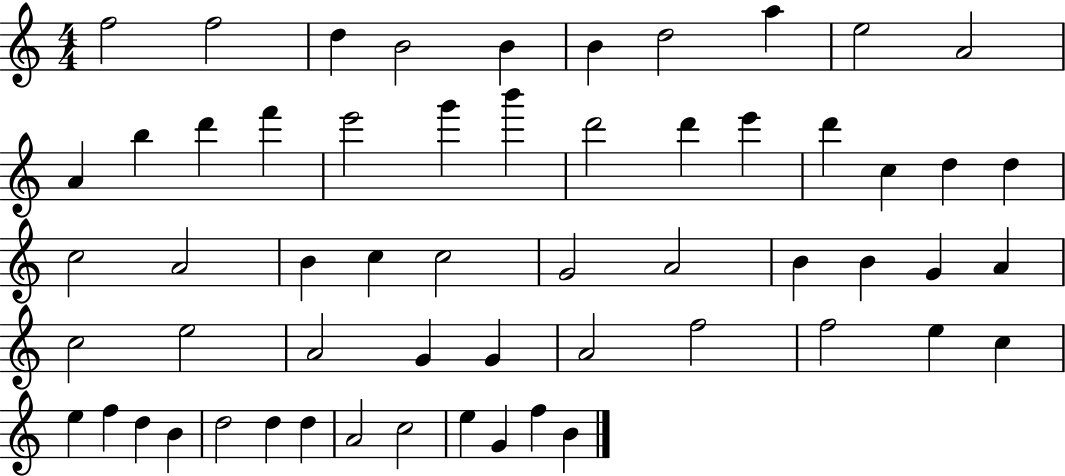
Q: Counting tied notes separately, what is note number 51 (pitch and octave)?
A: D5